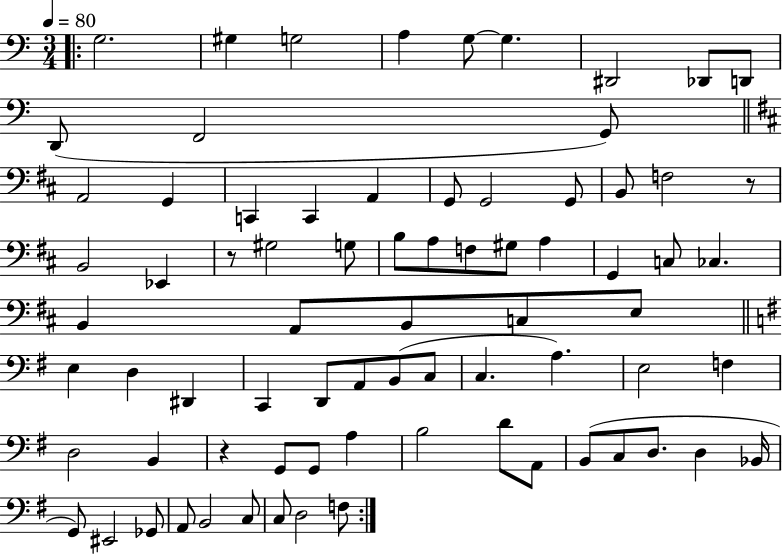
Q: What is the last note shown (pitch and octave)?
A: F3